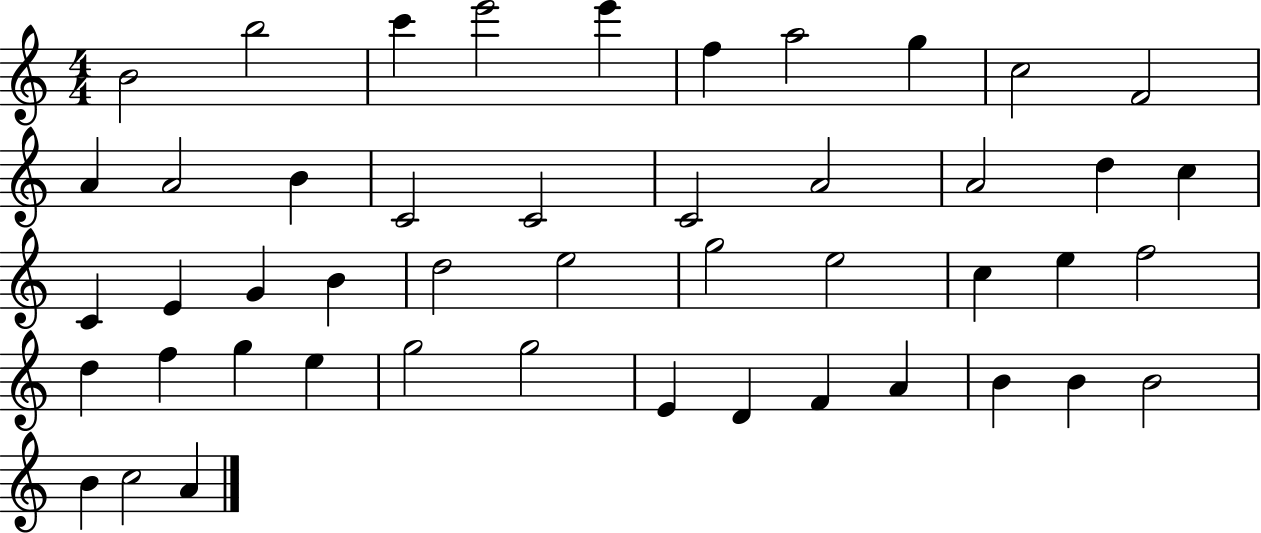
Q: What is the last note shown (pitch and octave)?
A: A4